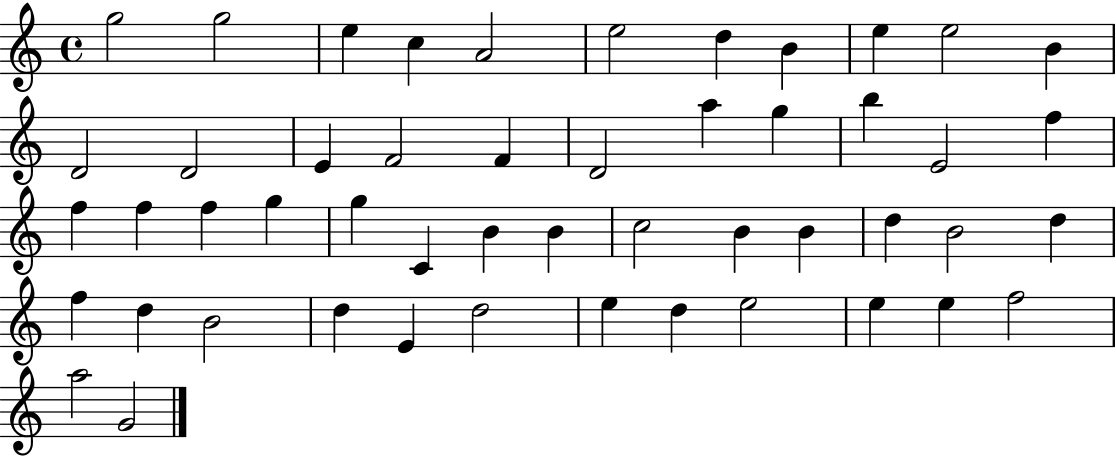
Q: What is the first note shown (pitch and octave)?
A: G5